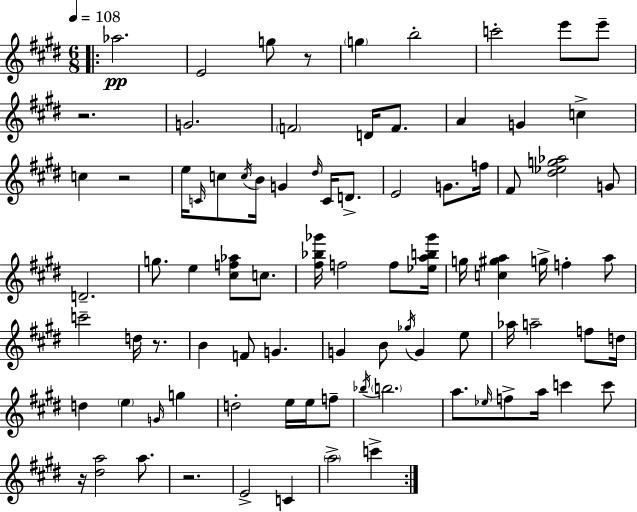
Ab5/h. E4/h G5/e R/e G5/q B5/h C6/h E6/e E6/e R/h. G4/h. F4/h D4/s F4/e. A4/q G4/q C5/q C5/q R/h E5/s {C4/s} C5/e {C5/s} B4/s G4/q {D#5/s} C4/s D4/e. E4/h G4/e. F5/s F#4/e [D#5,Eb5,G5,Ab5]/h G4/e D4/h. G5/e. E5/q [C#5,F5,Ab5]/e C5/e. [F#5,Bb5,Gb6]/s F5/h F5/e [Eb5,A5,B5,Gb6]/s G5/s [C5,G#5,A5]/q G5/s F5/q A5/e C6/h D5/s R/e. B4/q F4/e G4/q. G4/q B4/e {Gb5/s} G4/q E5/e Ab5/s A5/h F5/e D5/s D5/q E5/q {G4/s} G5/q D5/h E5/s E5/s F5/e {Bb5/s} B5/h. A5/e. {Eb5/s} F5/e A5/s C6/q C6/e R/s [D#5,A5]/h A5/e. R/h. E4/h C4/q A5/h C6/q